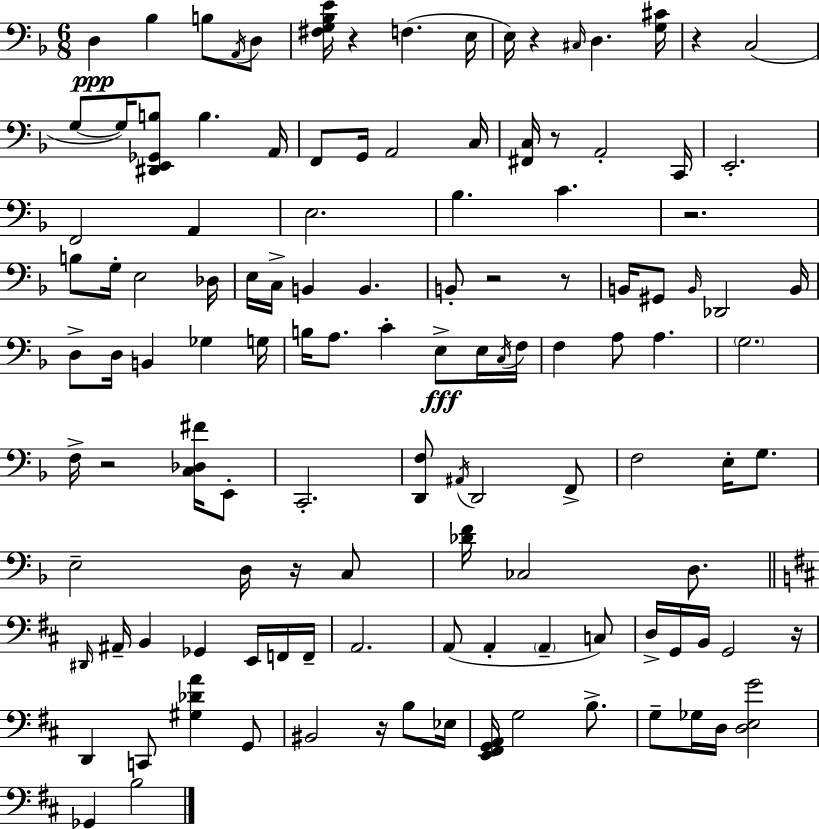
D3/q Bb3/q B3/e {A2/s} D3/e [F#3,G3,Bb3,E4]/s R/q F3/q. E3/s E3/s R/q {C#3/s} D3/q. [G3,C#4]/s R/q C3/h G3/e G3/s [D#2,E2,Gb2,B3]/e B3/q. A2/s F2/e G2/s A2/h C3/s [F#2,C3]/s R/e A2/h C2/s E2/h. F2/h A2/q E3/h. Bb3/q. C4/q. R/h. B3/e G3/s E3/h Db3/s E3/s C3/s B2/q B2/q. B2/e R/h R/e B2/s G#2/e {B2/s} Db2/h B2/s D3/e D3/s B2/q Gb3/q G3/s B3/s A3/e. C4/q E3/e E3/s {C3/s} F3/s F3/q A3/e A3/q. G3/h. F3/s R/h [C3,Db3,F#4]/s E2/e C2/h. [D2,F3]/e {A#2/s} D2/h F2/e F3/h E3/s G3/e. E3/h D3/s R/s C3/e [Db4,F4]/s Cb3/h D3/e. {D#2/s} A#2/s B2/q Gb2/q E2/s F2/s F2/s A2/h. A2/e A2/q A2/q C3/e D3/s G2/s B2/s G2/h R/s D2/q C2/e [G#3,Db4,A4]/q G2/e B#2/h R/s B3/e Eb3/s [E2,F#2,G2,A2]/s G3/h B3/e. G3/e Gb3/s D3/s [D3,E3,G4]/h Gb2/q B3/h